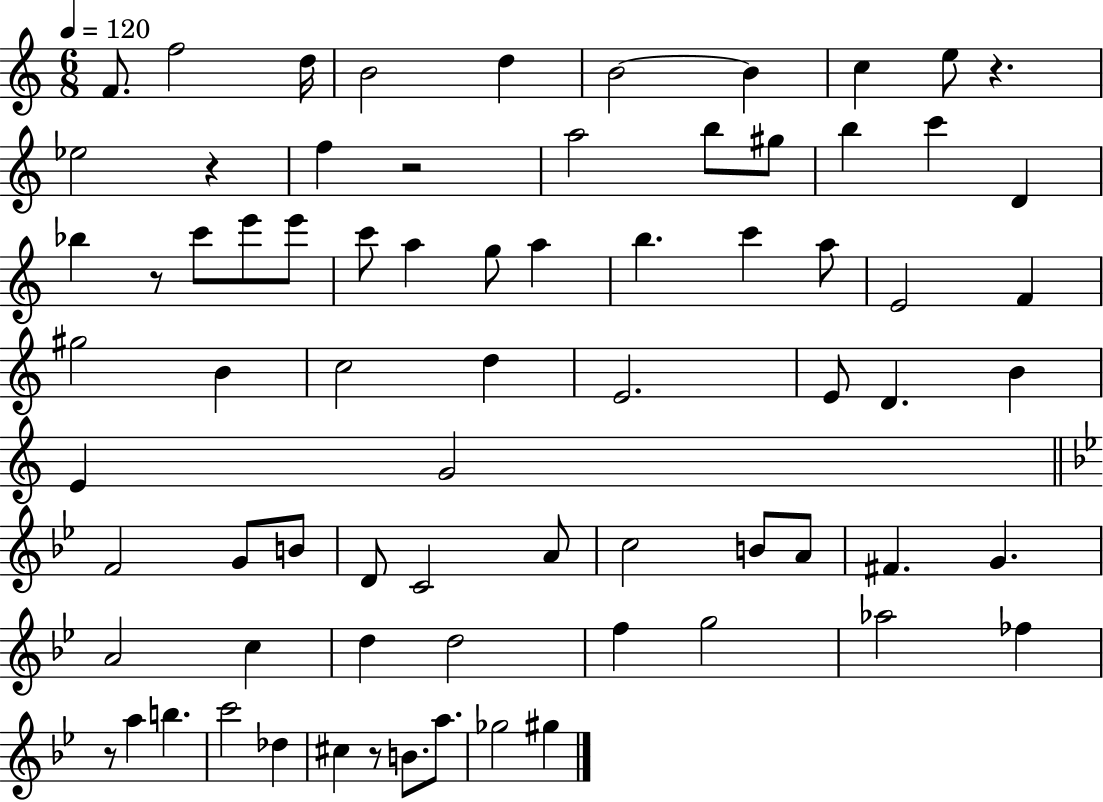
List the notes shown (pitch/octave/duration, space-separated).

F4/e. F5/h D5/s B4/h D5/q B4/h B4/q C5/q E5/e R/q. Eb5/h R/q F5/q R/h A5/h B5/e G#5/e B5/q C6/q D4/q Bb5/q R/e C6/e E6/e E6/e C6/e A5/q G5/e A5/q B5/q. C6/q A5/e E4/h F4/q G#5/h B4/q C5/h D5/q E4/h. E4/e D4/q. B4/q E4/q G4/h F4/h G4/e B4/e D4/e C4/h A4/e C5/h B4/e A4/e F#4/q. G4/q. A4/h C5/q D5/q D5/h F5/q G5/h Ab5/h Fb5/q R/e A5/q B5/q. C6/h Db5/q C#5/q R/e B4/e. A5/e. Gb5/h G#5/q